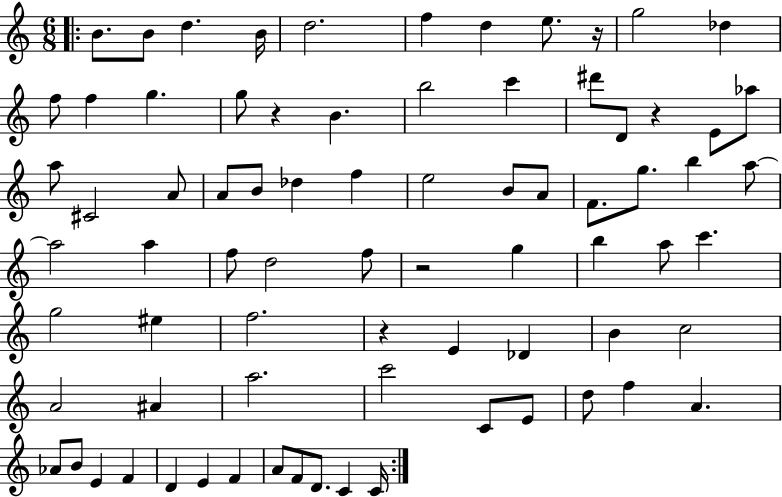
B4/e. B4/e D5/q. B4/s D5/h. F5/q D5/q E5/e. R/s G5/h Db5/q F5/e F5/q G5/q. G5/e R/q B4/q. B5/h C6/q D#6/e D4/e R/q E4/e Ab5/e A5/e C#4/h A4/e A4/e B4/e Db5/q F5/q E5/h B4/e A4/e F4/e. G5/e. B5/q A5/e A5/h A5/q F5/e D5/h F5/e R/h G5/q B5/q A5/e C6/q. G5/h E#5/q F5/h. R/q E4/q Db4/q B4/q C5/h A4/h A#4/q A5/h. C6/h C4/e E4/e D5/e F5/q A4/q. Ab4/e B4/e E4/q F4/q D4/q E4/q F4/q A4/e F4/e D4/e. C4/q C4/s